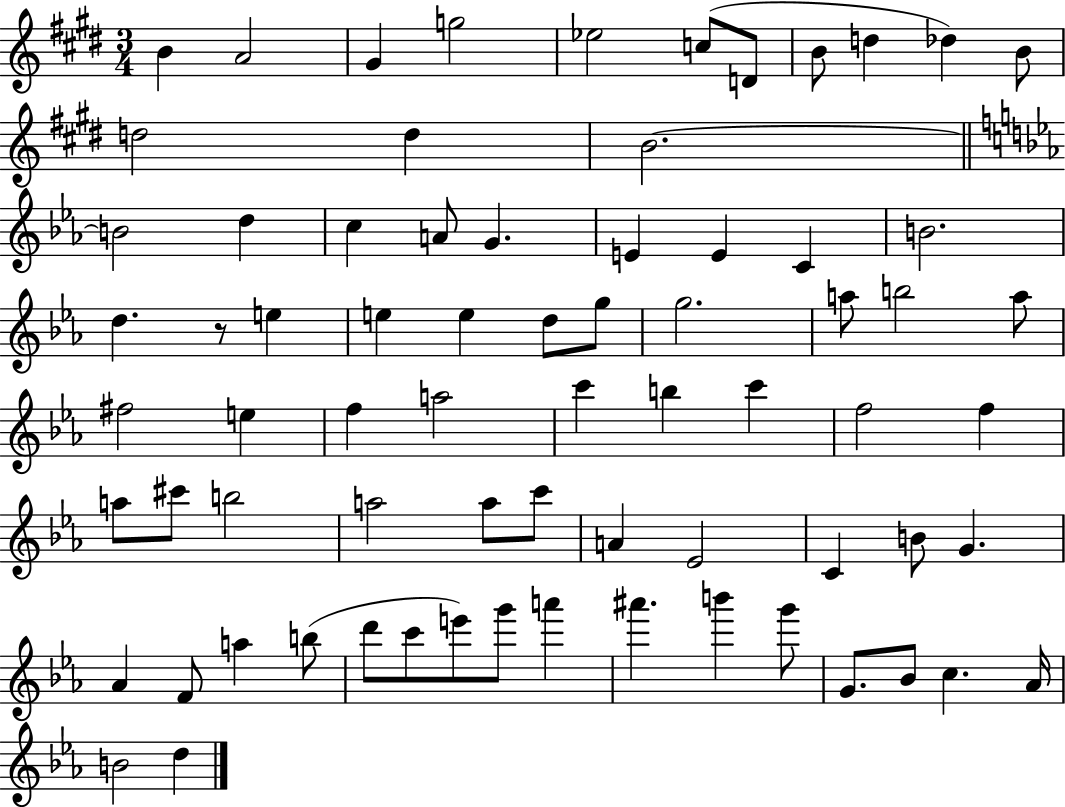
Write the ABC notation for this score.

X:1
T:
M:3/4
L:1/8
K:E
B2 A4 | G2 =g4 | _e4 (=c =D | B =d2 _d2) B |
=d4 =d2 | B6- ||
K:Cm
=B4 d2 | c2 =A G3 | =E2 =E2 C2 | =B6 |
d3 z =e2 | =e2 =e2 d g | g6 | =a =b4 =a |
^f4 =e2 | f2 =a4 | c'2 =b2 c'2 | f4 f2 |
=a ^c' =b4 | =a4 =a c' | =A2 E4 | C2 =B G3 |
A2 F =a2 (=b | d' c' =e') g' =a'2 | ^a'3 =b'2 g' | G3/2 B c3 A/2 |
=B4 d2 |]